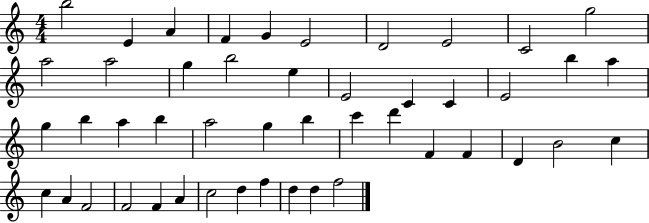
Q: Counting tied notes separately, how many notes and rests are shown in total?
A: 47